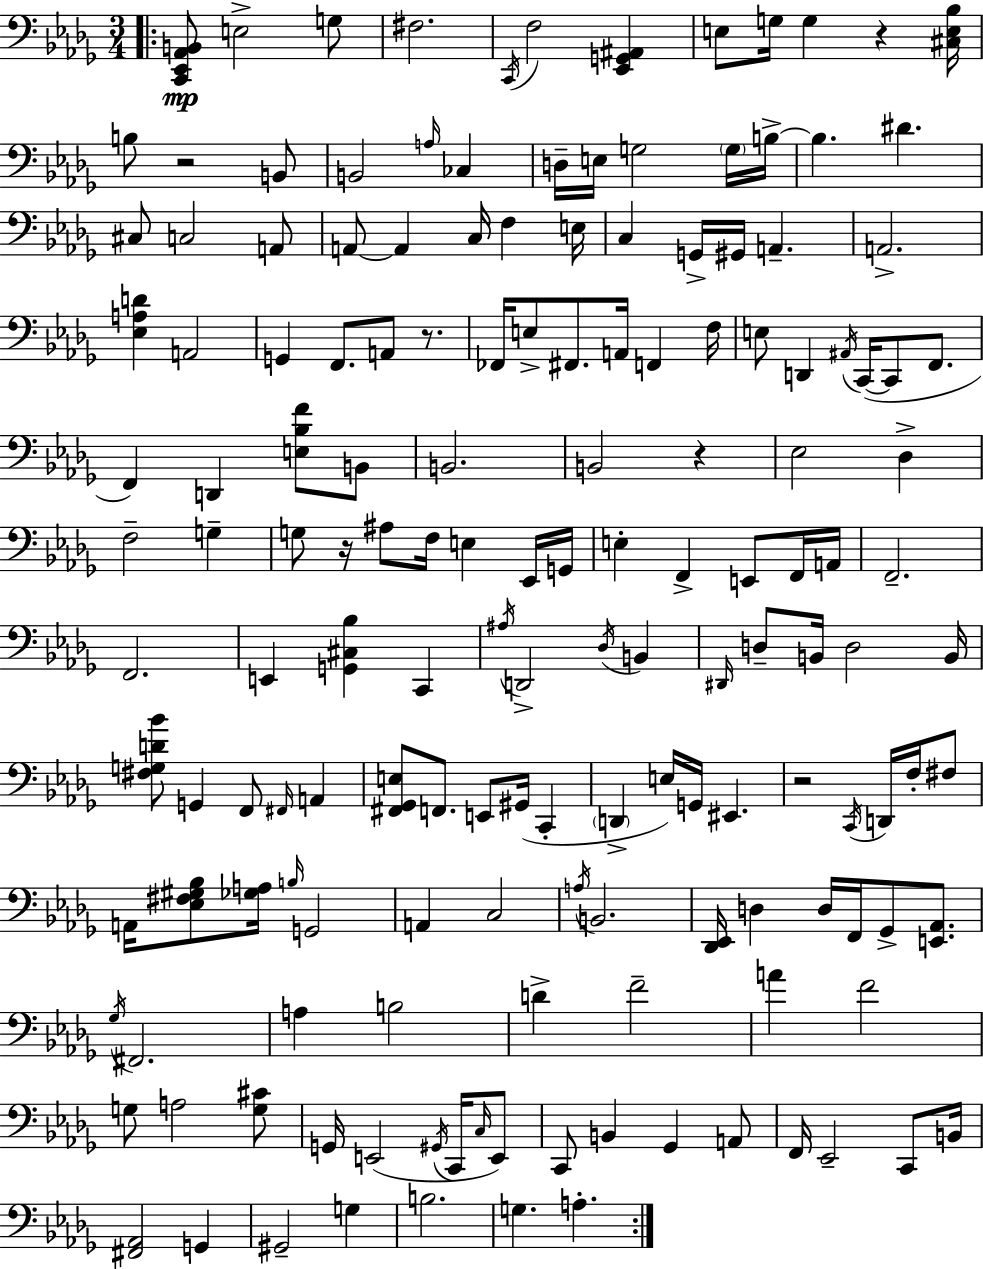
{
  \clef bass
  \numericTimeSignature
  \time 3/4
  \key bes \minor
  \repeat volta 2 { \bar ".|:" <c, ees, aes, b,>8\mp e2-> g8 | fis2. | \acciaccatura { c,16 } f2 <ees, g, ais,>4 | e8 g16 g4 r4 <cis e bes>16 | \break b8 r2 b,8 | b,2 \grace { a16 } ces4 | d16-- e16 g2 \parenthesize g16 b16->~ | b4. dis'4. | \break cis8 c2 a,8 | a,8~ a,4 c16 f4 e16 | c4 g,16-> gis,16 a,4.-- | a,2.-> | \break <ees a d'>4 a,2 | g,4 f,8. a,8 r8. | fes,16 e8-> fis,8. a,16 f,4 f16 | e8 d,4 \acciaccatura { ais,16 } c,16~( c,8 f,8. | \break f,4) d,4 <e bes f'>8 b,8 | b,2. | b,2 r4 | ees2 des4-> | \break f2-- g4-- | g8 r16 ais8 f16 e4 ees,16 g,16 | e4-. f,4-> e,8 f,16 a,16 | f,2.-- | \break f,2. | e,4 <g, cis bes>4 c,4 | \acciaccatura { ais16 } d,2-> \acciaccatura { des16 } b,4 | \grace { dis,16 } d8-- b,16 d2 b,16 | \break <fis g d' bes'>8 g,4 f,8 \grace { fis,16 } a,4 | <fis, ges, e>8 f,8. e,8 gis,16( c,4-. | \parenthesize d,4-> e16) g,16 eis,4. | r2 \acciaccatura { c,16 } d,16 f16-. fis8 | \break a,16 <ees fis gis bes>8 <ges a>16 \grace { b16 } g,2 | a,4 c2 | \acciaccatura { a16 } b,2. | <des, ees,>16 d4 d16 f,16 ges,8-> <e, aes,>8. | \break \acciaccatura { ges16 } fis,2. | a4 b2 | d'4-> f'2-- | a'4 f'2 | \break g8 a2 <g cis'>8 | g,16 e,2( \acciaccatura { gis,16 } c,16 \grace { c16 } e,8) | c,8 b,4 ges,4 a,8 | f,16 ees,2-- c,8 b,16 | \break <fis, aes,>2 g,4 | gis,2-- g4 | b2. | g4. a4.-. | \break }
}